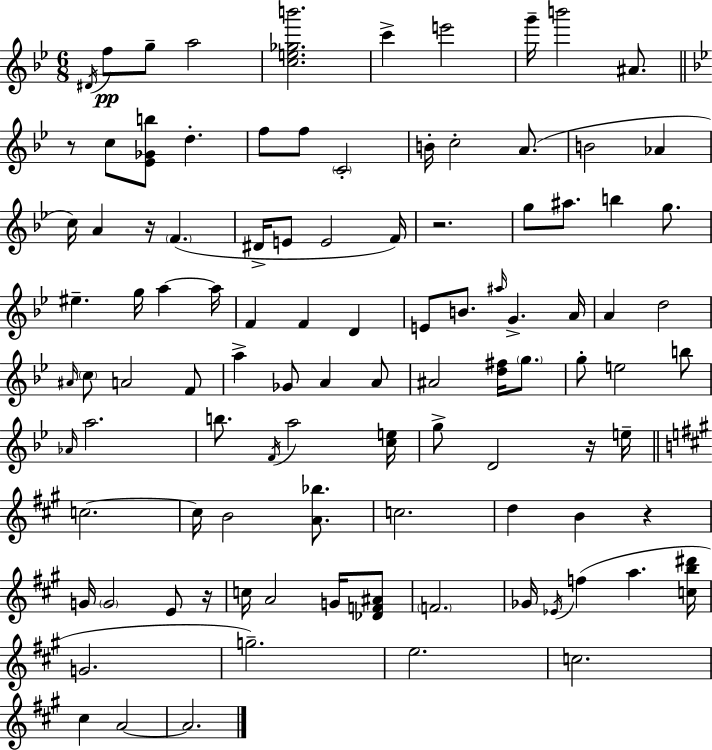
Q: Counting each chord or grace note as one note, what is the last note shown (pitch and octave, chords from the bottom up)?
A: A4